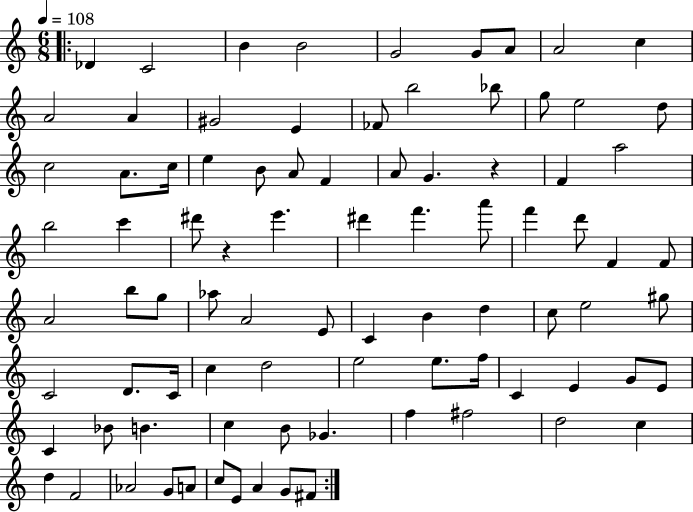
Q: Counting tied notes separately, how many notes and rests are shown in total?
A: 87